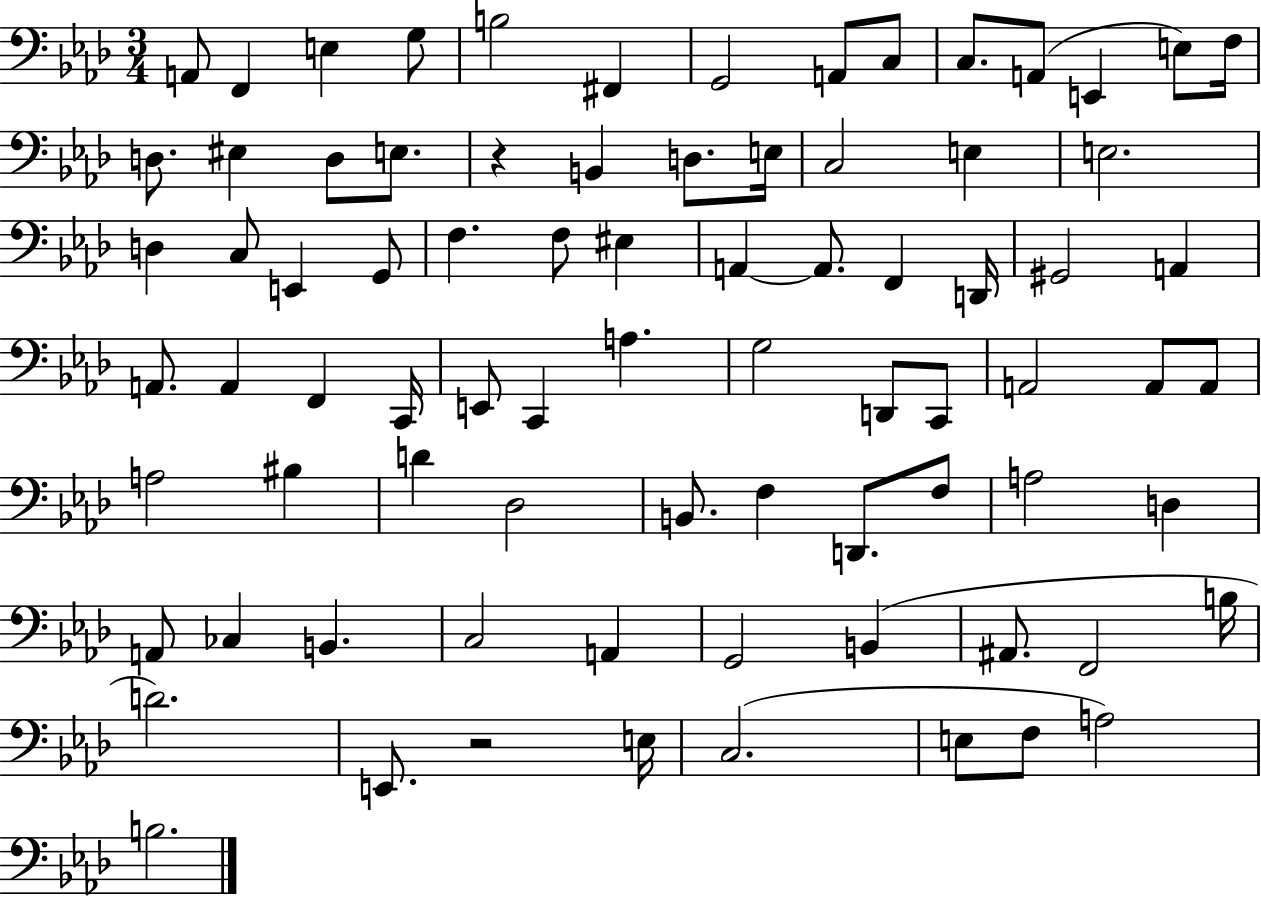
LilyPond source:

{
  \clef bass
  \numericTimeSignature
  \time 3/4
  \key aes \major
  a,8 f,4 e4 g8 | b2 fis,4 | g,2 a,8 c8 | c8. a,8( e,4 e8) f16 | \break d8. eis4 d8 e8. | r4 b,4 d8. e16 | c2 e4 | e2. | \break d4 c8 e,4 g,8 | f4. f8 eis4 | a,4~ a,8. f,4 d,16 | gis,2 a,4 | \break a,8. a,4 f,4 c,16 | e,8 c,4 a4. | g2 d,8 c,8 | a,2 a,8 a,8 | \break a2 bis4 | d'4 des2 | b,8. f4 d,8. f8 | a2 d4 | \break a,8 ces4 b,4. | c2 a,4 | g,2 b,4( | ais,8. f,2 b16 | \break d'2.) | e,8. r2 e16 | c2.( | e8 f8 a2) | \break b2. | \bar "|."
}